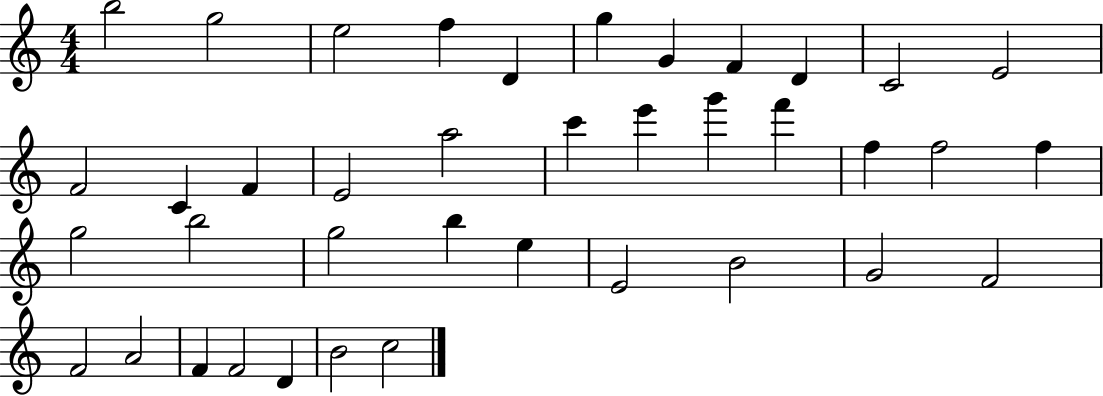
X:1
T:
M:4/4
L:1/8
K:C
b4 g4 | e4 f2 D2 | g2 G2 F2 D2 | C4 E4 |
F4 C2 F2 | E4 a4 | c'2 e'2 g'2 f'2 | f2 f4 f2 |
g4 b4 | g4 b2 e2 | E4 B4 | G4 F4 |
F4 A4 | F2 F4 D2 | B4 c4 |]